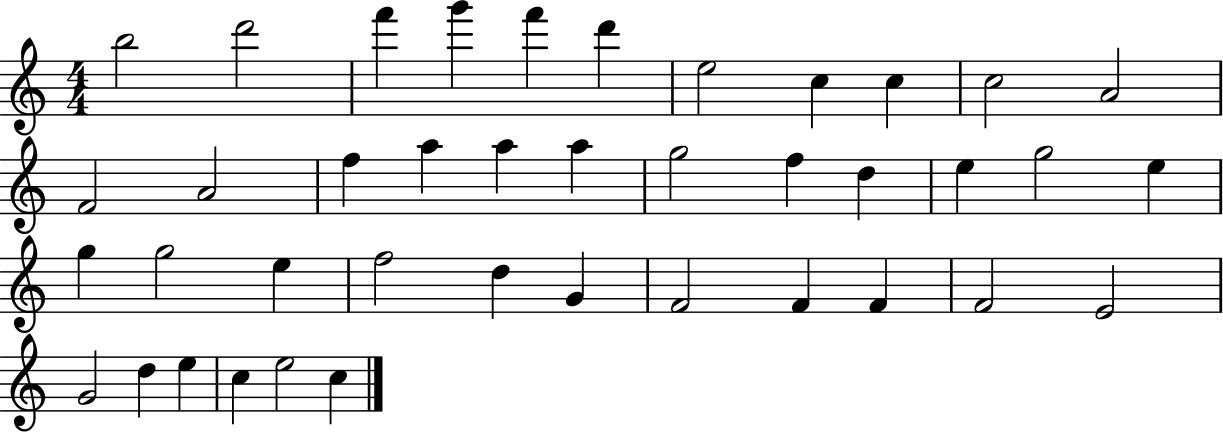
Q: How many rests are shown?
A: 0